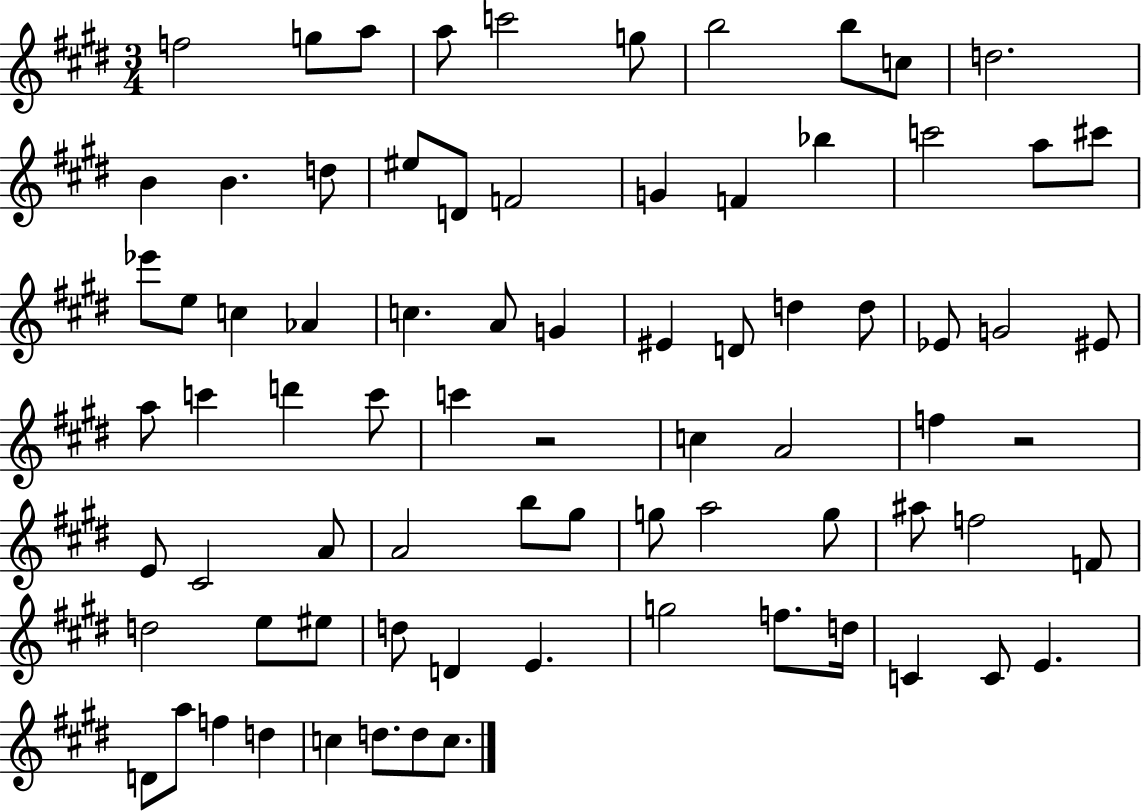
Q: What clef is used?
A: treble